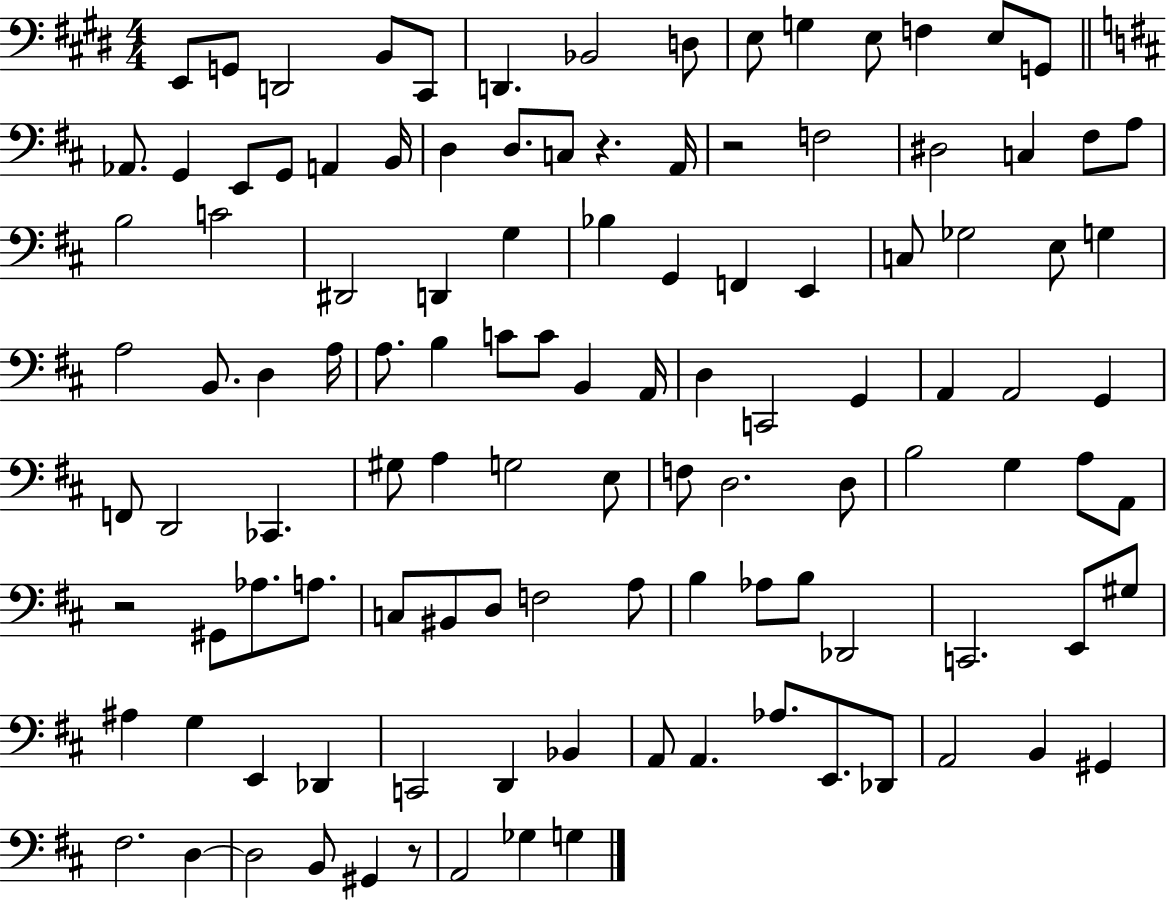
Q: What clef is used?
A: bass